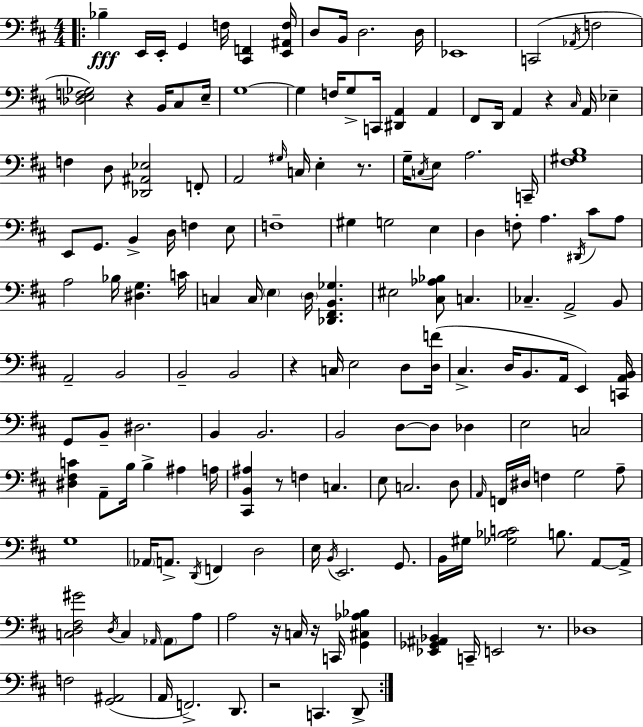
{
  \clef bass
  \numericTimeSignature
  \time 4/4
  \key d \major
  \repeat volta 2 { \bar ".|:" bes4--\fff e,16 e,16-. g,4 f16 <cis, f,>4 <e, ais, f>16 | d8 b,16 d2. d16 | ees,1 | c,2( \acciaccatura { aes,16 } f2 | \break <des e f ges>2) r4 b,16 cis8 e16-- | g1~ | g4 f16 g8-> c,16 <dis, a,>4 a,4 | fis,8 d,16 a,4 r4 \grace { cis16 } a,16 ees4-- | \break f4 d8 <des, ais, ees>2 f,8-. | a,2 \grace { gis16 } c16 e4-. r8. | g16-- \acciaccatura { c16 } e8 a2. c,16-- | <fis gis b>1 | \break e,8 g,8. b,4-> d16 f4 e8 | f1-- | gis4 g2 e4 | d4 f8-. a4. \acciaccatura { dis,16 } cis'8 a8 | \break a2 bes16 <dis g>4. c'16 | c4 c16 \parenthesize e4 \parenthesize d16 <des, fis, b, ges>4. | eis2 <cis aes bes>8 c4. | ces4.-- a,2-> b,8 | \break a,2-- b,2 | b,2-- b,2 | r4 c16 e2 d8 <d f'>16( | cis4.-> d16 b,8. a,16 e,4) <c, a, b,>16 | \break g,8 b,8-- dis2. | b,4 b,2. | b,2 d8~ d8 des4 | e2 c2 | \break <dis fis c'>4 a,8-- b16 b4-> ais4 a16 | <cis, b, ais>4 r8 f4 c4. | e8 c2. d8 | \grace { a,16 } f,16 dis16 f4 g2 a8-- | \break g1 | \parenthesize aes,16 a,8.-> \acciaccatura { d,16 } f,4 d2 | e16 \acciaccatura { b,16 } e,2. g,8. | b,16 gis16 <ges bes c'>2 b8. a,8~ a,16-> | \break <c d fis gis'>2 \acciaccatura { d16 } c4 \grace { aes,16 } \parenthesize aes,8 a8 | a2 r16 c16 r16 c,16 <g, cis aes bes>4 | <ees, ges, ais, bes,>4 c,16-- e,2 r8. | des1 | \break f2 <g, ais,>2( | a,16 f,2.->) d,8. | r2 c,4. d,8-> | }
}